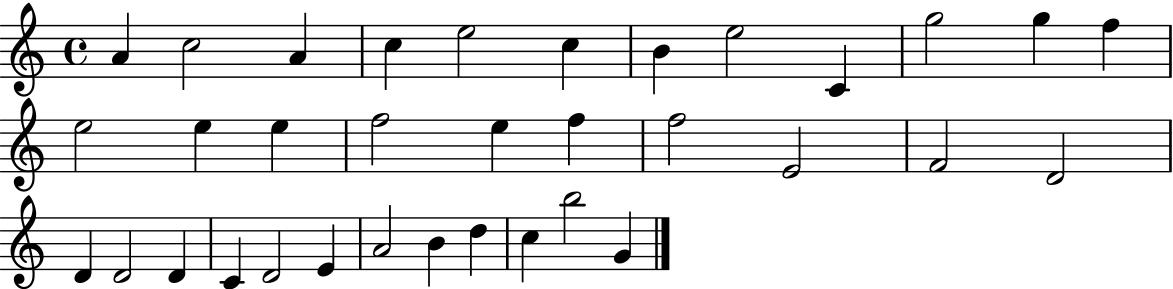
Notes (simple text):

A4/q C5/h A4/q C5/q E5/h C5/q B4/q E5/h C4/q G5/h G5/q F5/q E5/h E5/q E5/q F5/h E5/q F5/q F5/h E4/h F4/h D4/h D4/q D4/h D4/q C4/q D4/h E4/q A4/h B4/q D5/q C5/q B5/h G4/q